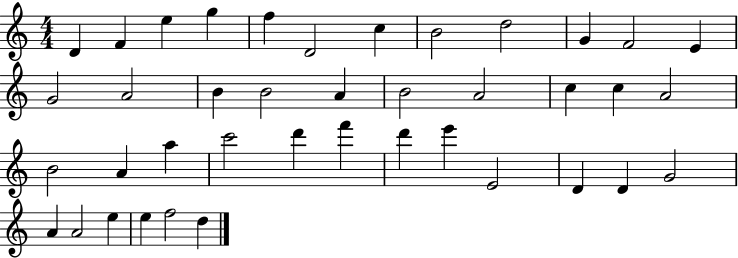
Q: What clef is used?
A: treble